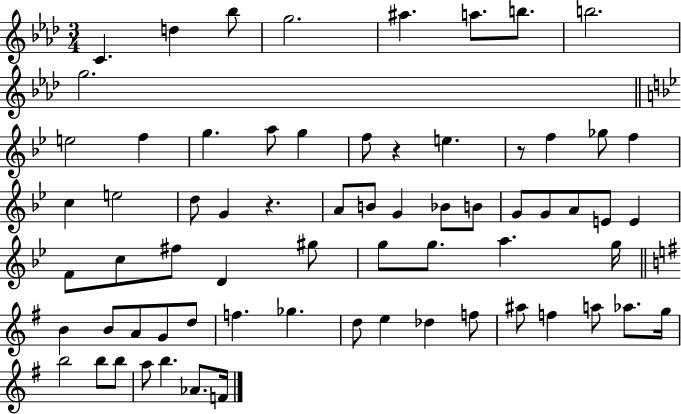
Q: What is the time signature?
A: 3/4